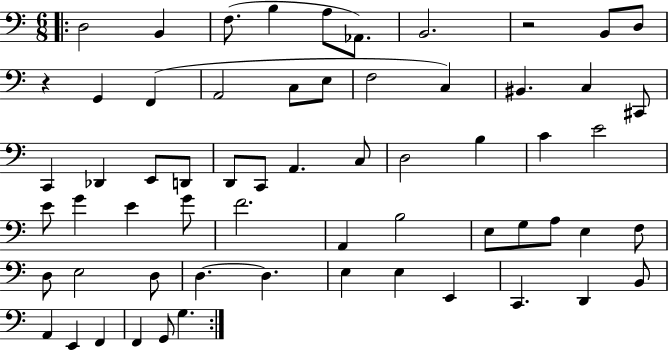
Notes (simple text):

D3/h B2/q F3/e. B3/q A3/e Ab2/e. B2/h. R/h B2/e D3/e R/q G2/q F2/q A2/h C3/e E3/e F3/h C3/q B#2/q. C3/q C#2/e C2/q Db2/q E2/e D2/e D2/e C2/e A2/q. C3/e D3/h B3/q C4/q E4/h E4/e G4/q E4/q G4/e F4/h. A2/q B3/h E3/e G3/e A3/e E3/q F3/e D3/e E3/h D3/e D3/q. D3/q. E3/q E3/q E2/q C2/q. D2/q B2/e A2/q E2/q F2/q F2/q G2/e G3/q.